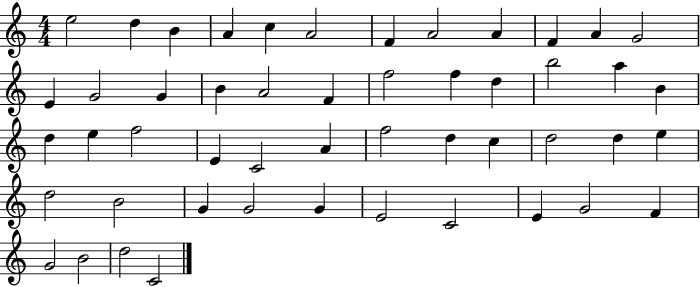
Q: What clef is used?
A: treble